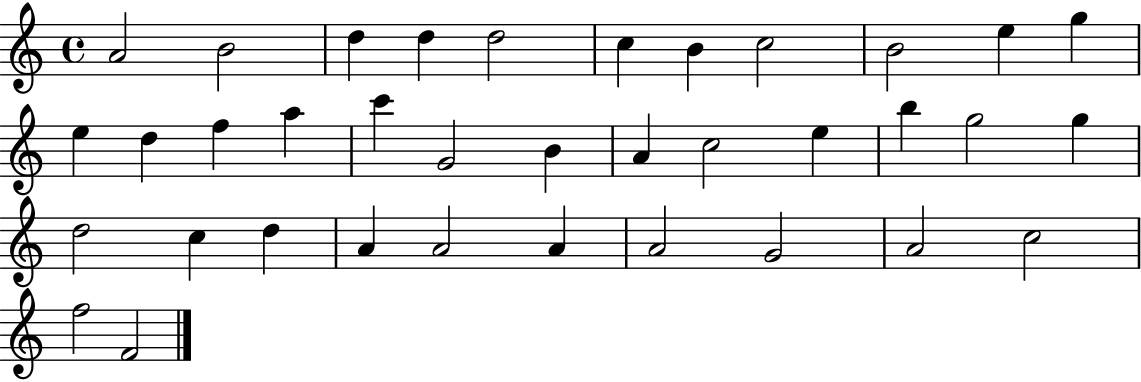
X:1
T:
M:C
L:1/8
K:C
A4 B4 | d2 d2 d4 | c2 B2 c4 | B4 e2 g2 |
e2 d2 f2 a2 | c'2 G4 B2 | A2 c4 e2 | b2 g4 g2 |
d4 c2 d2 | A2 A4 A2 | A4 G4 | A4 c4 |
f4 F4 |]